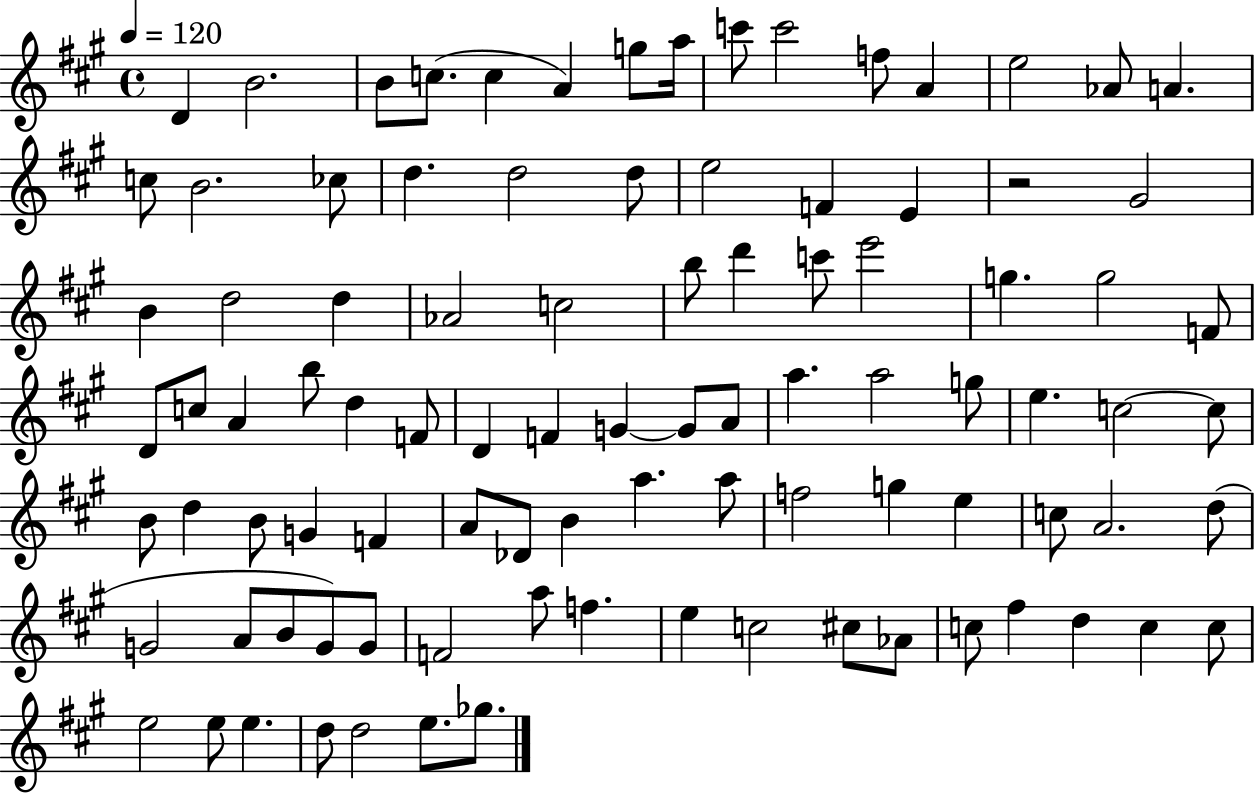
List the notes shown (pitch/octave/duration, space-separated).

D4/q B4/h. B4/e C5/e. C5/q A4/q G5/e A5/s C6/e C6/h F5/e A4/q E5/h Ab4/e A4/q. C5/e B4/h. Cb5/e D5/q. D5/h D5/e E5/h F4/q E4/q R/h G#4/h B4/q D5/h D5/q Ab4/h C5/h B5/e D6/q C6/e E6/h G5/q. G5/h F4/e D4/e C5/e A4/q B5/e D5/q F4/e D4/q F4/q G4/q G4/e A4/e A5/q. A5/h G5/e E5/q. C5/h C5/e B4/e D5/q B4/e G4/q F4/q A4/e Db4/e B4/q A5/q. A5/e F5/h G5/q E5/q C5/e A4/h. D5/e G4/h A4/e B4/e G4/e G4/e F4/h A5/e F5/q. E5/q C5/h C#5/e Ab4/e C5/e F#5/q D5/q C5/q C5/e E5/h E5/e E5/q. D5/e D5/h E5/e. Gb5/e.